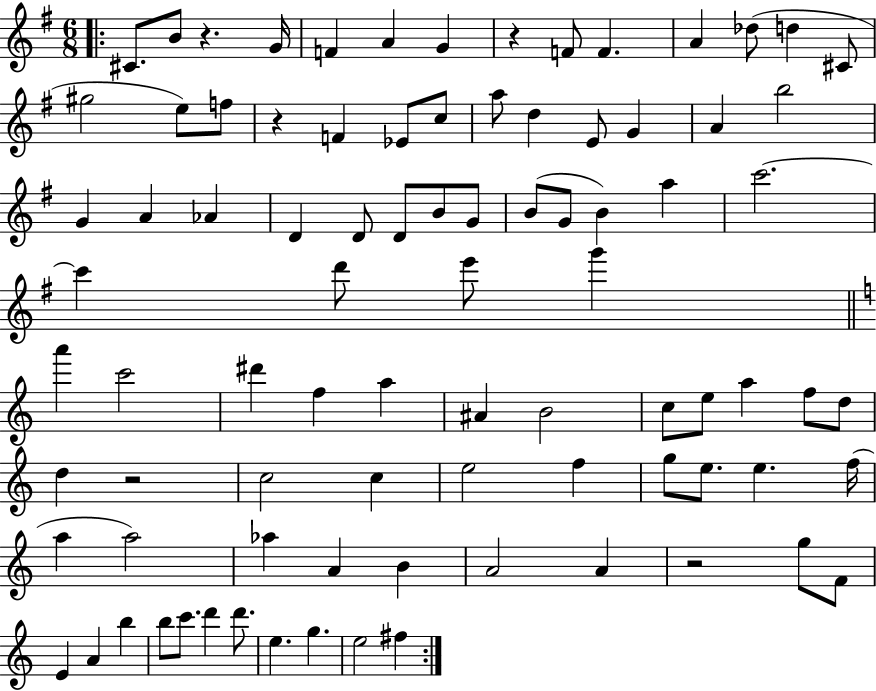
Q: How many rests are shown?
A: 5